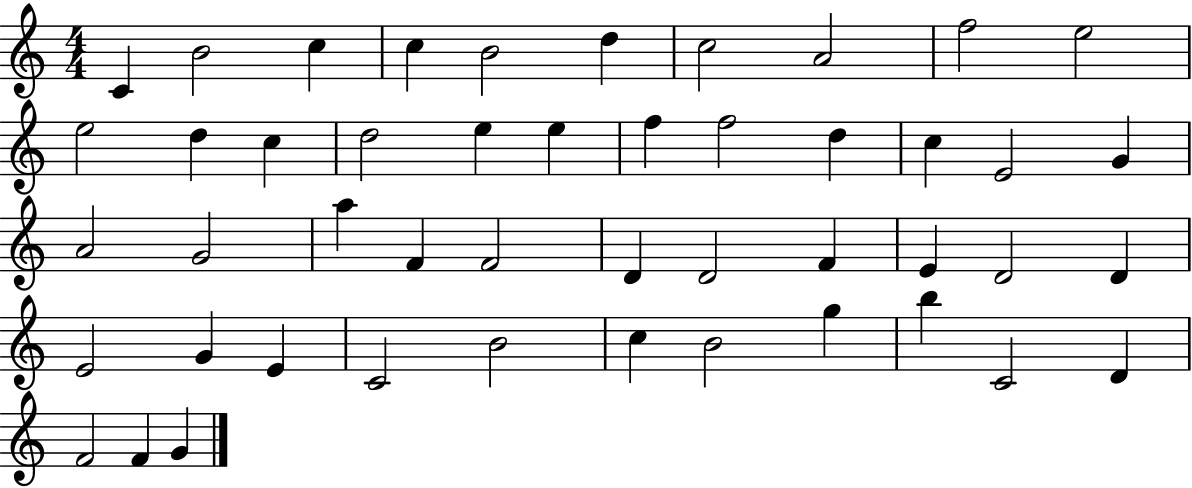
{
  \clef treble
  \numericTimeSignature
  \time 4/4
  \key c \major
  c'4 b'2 c''4 | c''4 b'2 d''4 | c''2 a'2 | f''2 e''2 | \break e''2 d''4 c''4 | d''2 e''4 e''4 | f''4 f''2 d''4 | c''4 e'2 g'4 | \break a'2 g'2 | a''4 f'4 f'2 | d'4 d'2 f'4 | e'4 d'2 d'4 | \break e'2 g'4 e'4 | c'2 b'2 | c''4 b'2 g''4 | b''4 c'2 d'4 | \break f'2 f'4 g'4 | \bar "|."
}